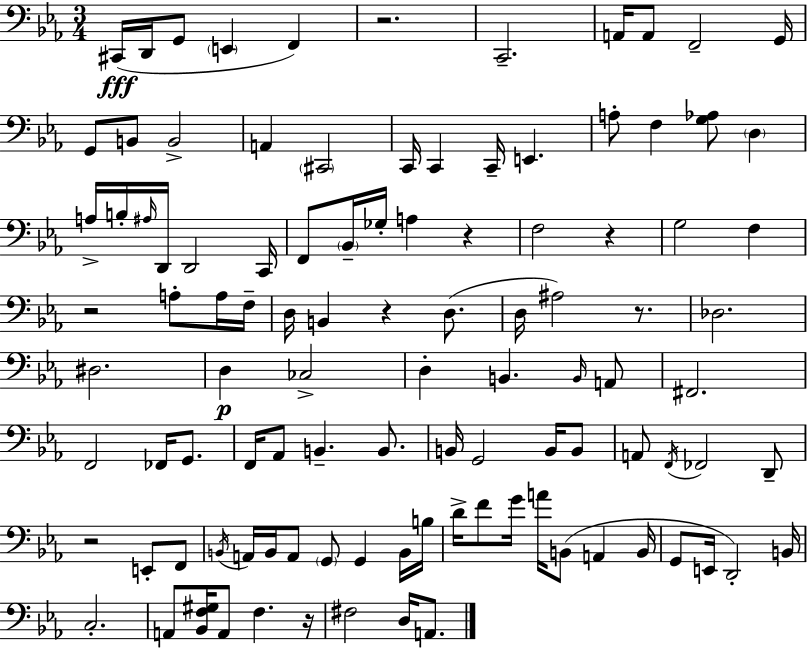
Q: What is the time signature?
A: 3/4